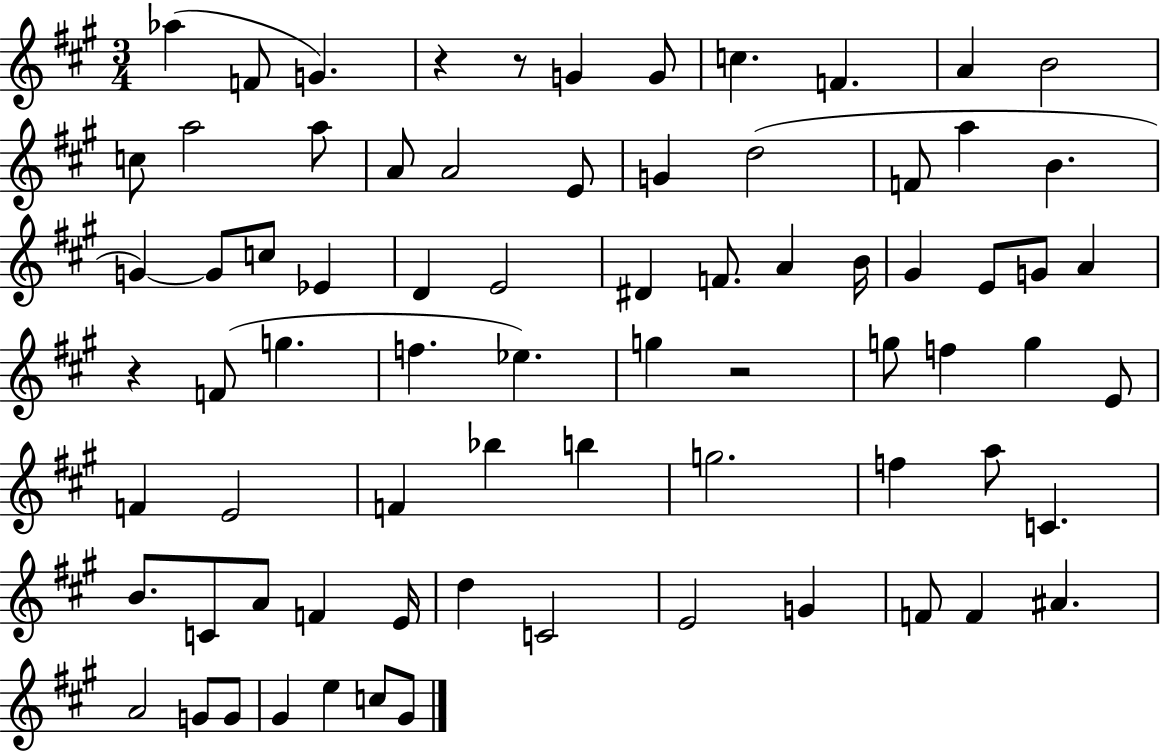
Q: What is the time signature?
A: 3/4